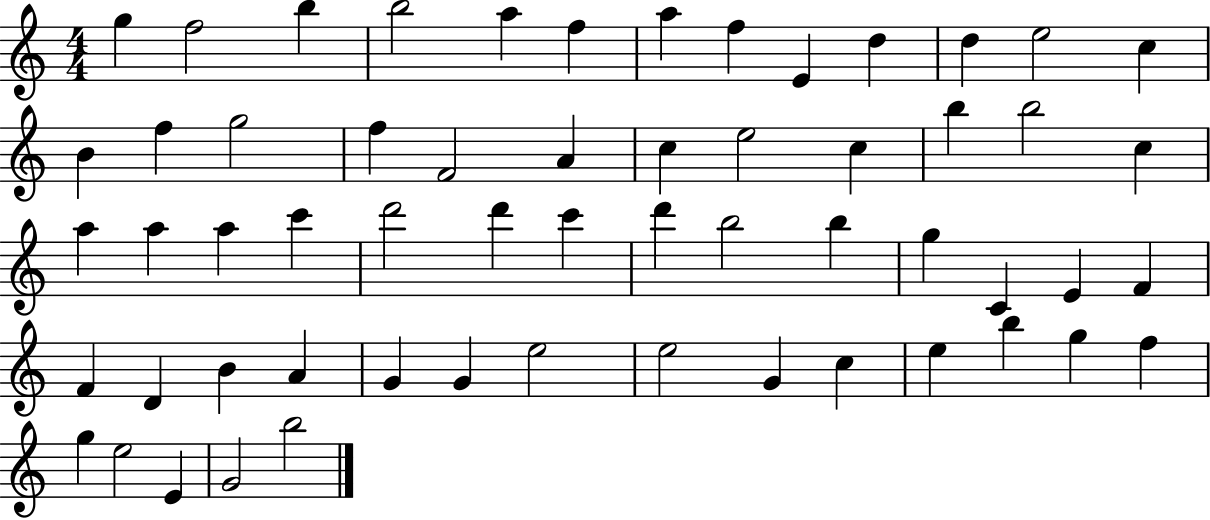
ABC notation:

X:1
T:
M:4/4
L:1/8
K:C
g2 f4 b2 | b4 a2 f2 | a2 f2 E2 d2 | d2 e4 c2 |
B2 f2 g4 | f2 F4 A2 | c2 e4 c2 | b2 b4 c2 |
a2 a2 a2 c'2 | d'4 d'2 c'2 | d'2 b4 b2 | g2 C2 E2 F2 |
F2 D2 B2 A2 | G2 G2 e4 | e4 G2 c2 | e2 b2 g2 f2 |
g2 e4 E2 | G4 b4 |]